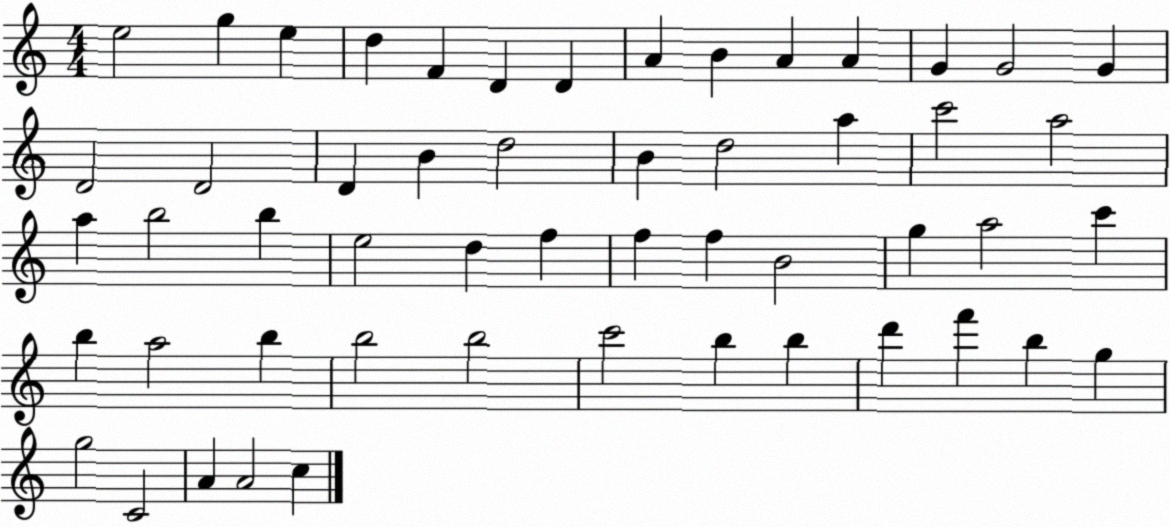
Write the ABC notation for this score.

X:1
T:
M:4/4
L:1/8
K:C
e4 g2 e2 | d2 F2 D2 D2 | A2 B2 A2 A2 | G2 G4 G2 |
D4 D4 | D2 B2 d4 | B2 d4 a2 | c'4 a4 |
a2 b4 b2 | e4 d2 f2 | f2 f2 B4 | g2 a4 c'2 |
b2 a4 b2 | b4 b4 | c'4 b2 b2 | d'2 f'2 b2 g2 |
g4 C4 | A2 A4 c2 |]